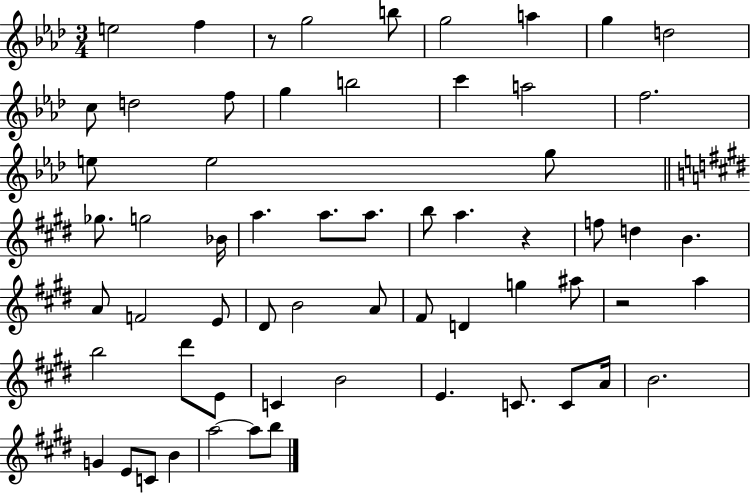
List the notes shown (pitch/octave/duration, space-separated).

E5/h F5/q R/e G5/h B5/e G5/h A5/q G5/q D5/h C5/e D5/h F5/e G5/q B5/h C6/q A5/h F5/h. E5/e E5/h G5/e Gb5/e. G5/h Bb4/s A5/q. A5/e. A5/e. B5/e A5/q. R/q F5/e D5/q B4/q. A4/e F4/h E4/e D#4/e B4/h A4/e F#4/e D4/q G5/q A#5/e R/h A5/q B5/h D#6/e E4/e C4/q B4/h E4/q. C4/e. C4/e A4/s B4/h. G4/q E4/e C4/e B4/q A5/h A5/e B5/e